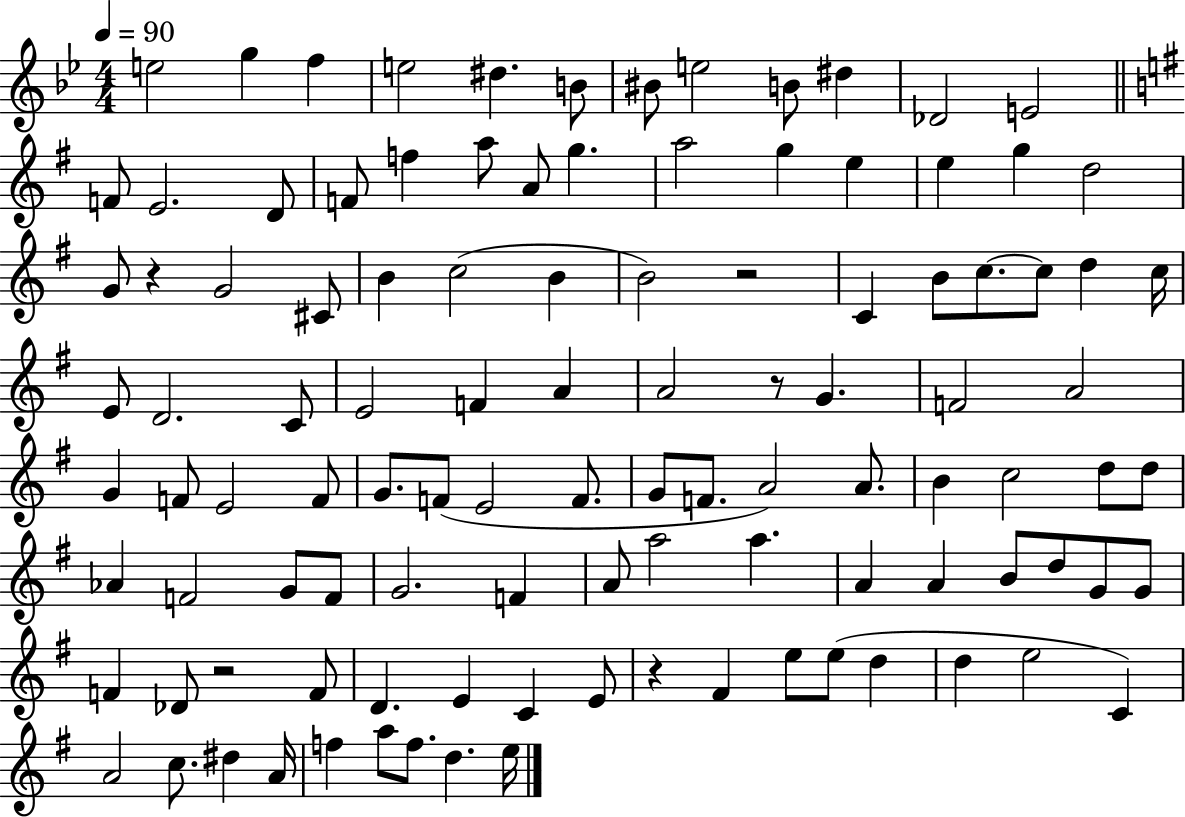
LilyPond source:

{
  \clef treble
  \numericTimeSignature
  \time 4/4
  \key bes \major
  \tempo 4 = 90
  e''2 g''4 f''4 | e''2 dis''4. b'8 | bis'8 e''2 b'8 dis''4 | des'2 e'2 | \break \bar "||" \break \key g \major f'8 e'2. d'8 | f'8 f''4 a''8 a'8 g''4. | a''2 g''4 e''4 | e''4 g''4 d''2 | \break g'8 r4 g'2 cis'8 | b'4 c''2( b'4 | b'2) r2 | c'4 b'8 c''8.~ c''8 d''4 c''16 | \break e'8 d'2. c'8 | e'2 f'4 a'4 | a'2 r8 g'4. | f'2 a'2 | \break g'4 f'8 e'2 f'8 | g'8. f'8( e'2 f'8. | g'8 f'8. a'2) a'8. | b'4 c''2 d''8 d''8 | \break aes'4 f'2 g'8 f'8 | g'2. f'4 | a'8 a''2 a''4. | a'4 a'4 b'8 d''8 g'8 g'8 | \break f'4 des'8 r2 f'8 | d'4. e'4 c'4 e'8 | r4 fis'4 e''8 e''8( d''4 | d''4 e''2 c'4) | \break a'2 c''8. dis''4 a'16 | f''4 a''8 f''8. d''4. e''16 | \bar "|."
}